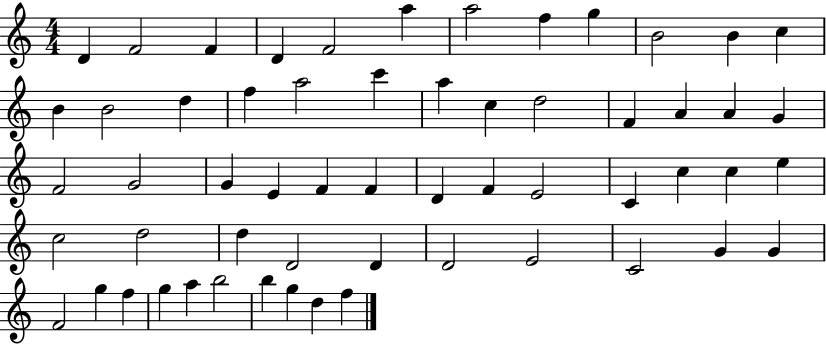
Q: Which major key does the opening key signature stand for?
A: C major